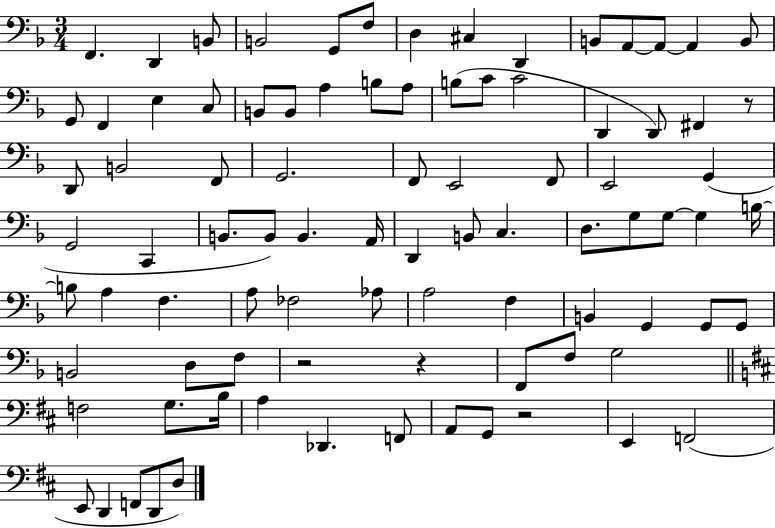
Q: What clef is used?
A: bass